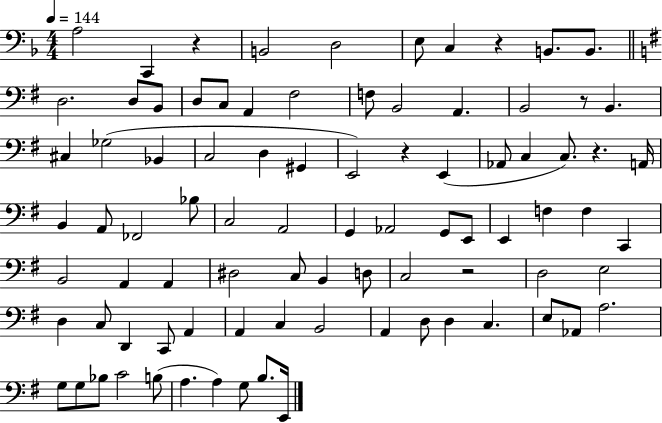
{
  \clef bass
  \numericTimeSignature
  \time 4/4
  \key f \major
  \tempo 4 = 144
  a2 c,4 r4 | b,2 d2 | e8 c4 r4 b,8. b,8. | \bar "||" \break \key e \minor d2. d8 b,8 | d8 c8 a,4 fis2 | f8 b,2 a,4. | b,2 r8 b,4. | \break cis4 ges2( bes,4 | c2 d4 gis,4 | e,2) r4 e,4( | aes,8 c4 c8.) r4. a,16 | \break b,4 a,8 fes,2 bes8 | c2 a,2 | g,4 aes,2 g,8 e,8 | e,4 f4 f4 c,4 | \break b,2 a,4 a,4 | dis2 c8 b,4 d8 | c2 r2 | d2 e2 | \break d4 c8 d,4 c,8 a,4 | a,4 c4 b,2 | a,4 d8 d4 c4. | e8 aes,8 a2. | \break g8 g8 bes8 c'2 b8( | a4. a4) g8 b8. e,16 | \bar "|."
}